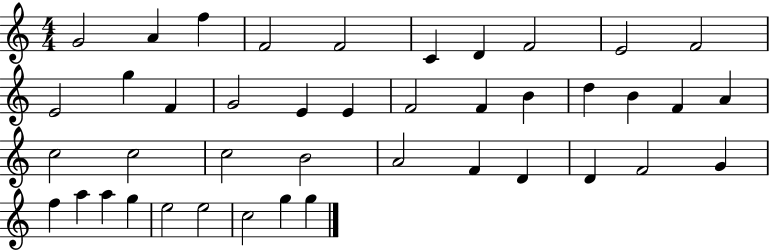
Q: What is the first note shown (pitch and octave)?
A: G4